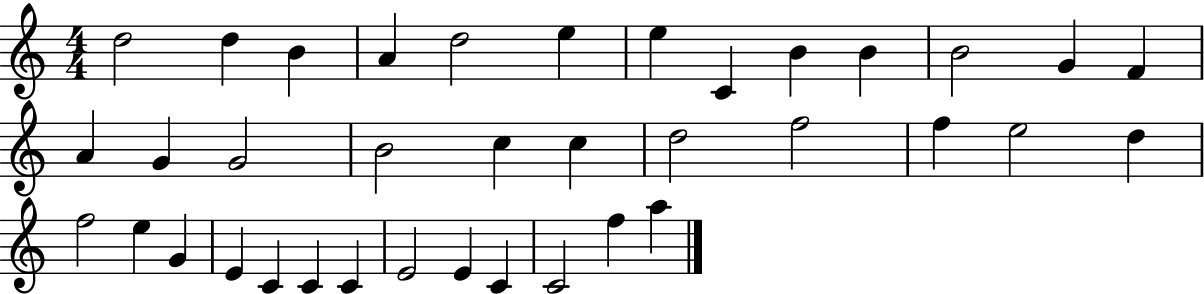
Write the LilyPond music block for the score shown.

{
  \clef treble
  \numericTimeSignature
  \time 4/4
  \key c \major
  d''2 d''4 b'4 | a'4 d''2 e''4 | e''4 c'4 b'4 b'4 | b'2 g'4 f'4 | \break a'4 g'4 g'2 | b'2 c''4 c''4 | d''2 f''2 | f''4 e''2 d''4 | \break f''2 e''4 g'4 | e'4 c'4 c'4 c'4 | e'2 e'4 c'4 | c'2 f''4 a''4 | \break \bar "|."
}